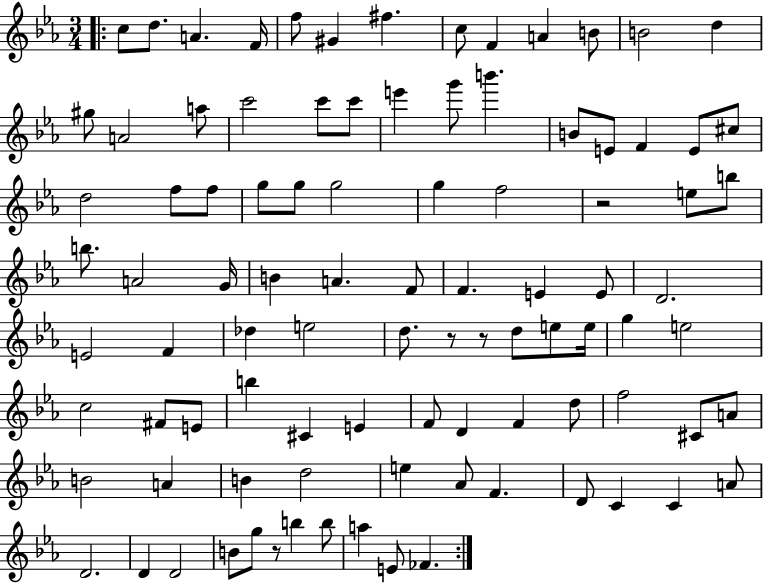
{
  \clef treble
  \numericTimeSignature
  \time 3/4
  \key ees \major
  \repeat volta 2 { \bar ".|:" c''8 d''8. a'4. f'16 | f''8 gis'4 fis''4. | c''8 f'4 a'4 b'8 | b'2 d''4 | \break gis''8 a'2 a''8 | c'''2 c'''8 c'''8 | e'''4 g'''8 b'''4. | b'8 e'8 f'4 e'8 cis''8 | \break d''2 f''8 f''8 | g''8 g''8 g''2 | g''4 f''2 | r2 e''8 b''8 | \break b''8. a'2 g'16 | b'4 a'4. f'8 | f'4. e'4 e'8 | d'2. | \break e'2 f'4 | des''4 e''2 | d''8. r8 r8 d''8 e''8 e''16 | g''4 e''2 | \break c''2 fis'8 e'8 | b''4 cis'4 e'4 | f'8 d'4 f'4 d''8 | f''2 cis'8 a'8 | \break b'2 a'4 | b'4 d''2 | e''4 aes'8 f'4. | d'8 c'4 c'4 a'8 | \break d'2. | d'4 d'2 | b'8 g''8 r8 b''4 b''8 | a''4 e'8 fes'4. | \break }
}